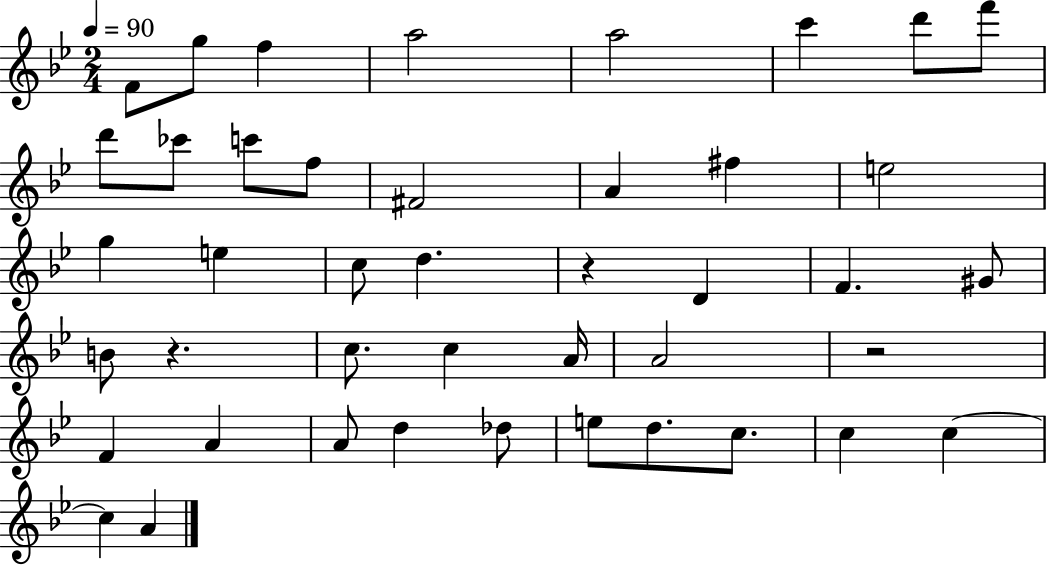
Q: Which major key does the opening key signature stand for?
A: Bb major